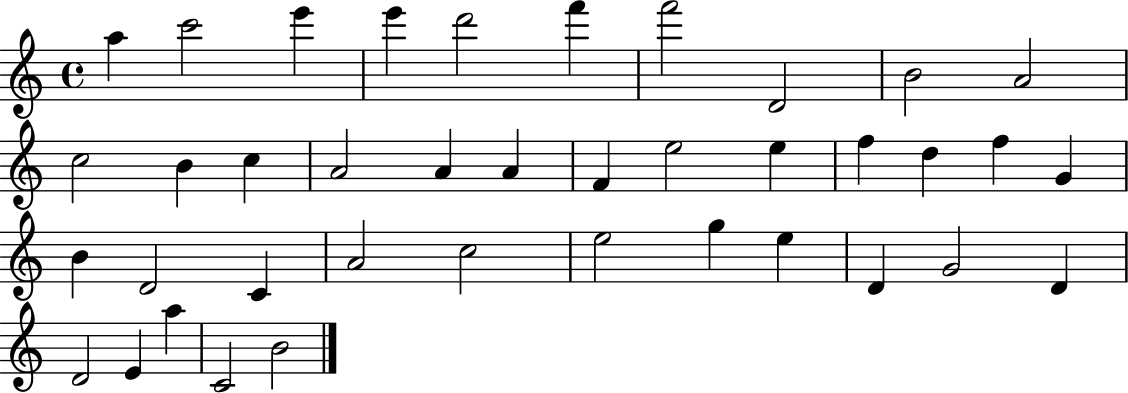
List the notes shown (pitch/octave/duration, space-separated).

A5/q C6/h E6/q E6/q D6/h F6/q F6/h D4/h B4/h A4/h C5/h B4/q C5/q A4/h A4/q A4/q F4/q E5/h E5/q F5/q D5/q F5/q G4/q B4/q D4/h C4/q A4/h C5/h E5/h G5/q E5/q D4/q G4/h D4/q D4/h E4/q A5/q C4/h B4/h